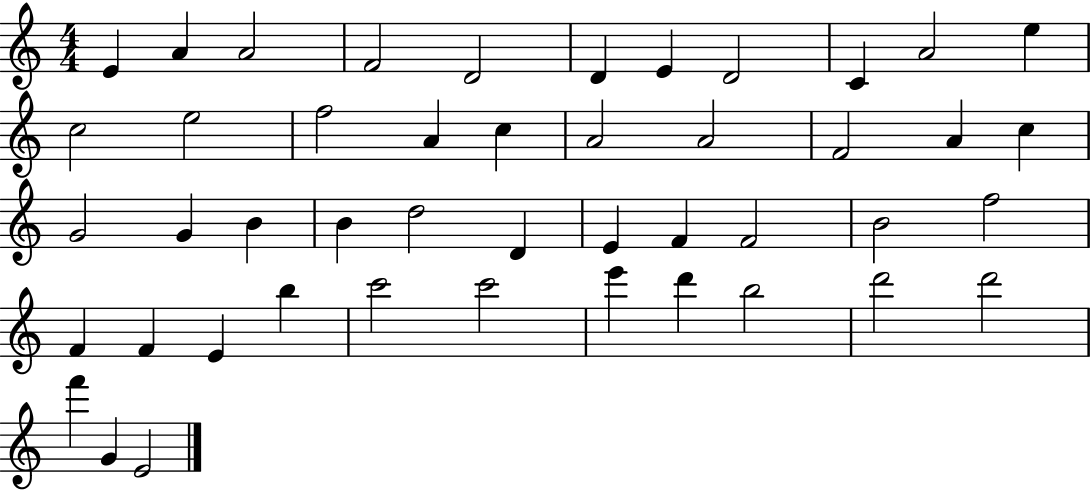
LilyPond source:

{
  \clef treble
  \numericTimeSignature
  \time 4/4
  \key c \major
  e'4 a'4 a'2 | f'2 d'2 | d'4 e'4 d'2 | c'4 a'2 e''4 | \break c''2 e''2 | f''2 a'4 c''4 | a'2 a'2 | f'2 a'4 c''4 | \break g'2 g'4 b'4 | b'4 d''2 d'4 | e'4 f'4 f'2 | b'2 f''2 | \break f'4 f'4 e'4 b''4 | c'''2 c'''2 | e'''4 d'''4 b''2 | d'''2 d'''2 | \break f'''4 g'4 e'2 | \bar "|."
}